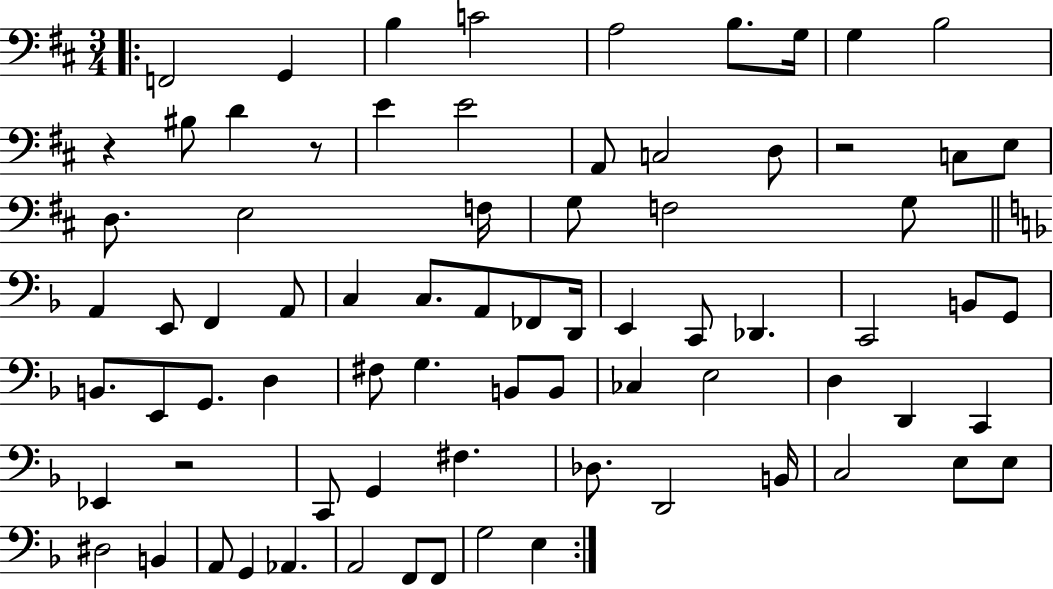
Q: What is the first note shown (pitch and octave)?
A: F2